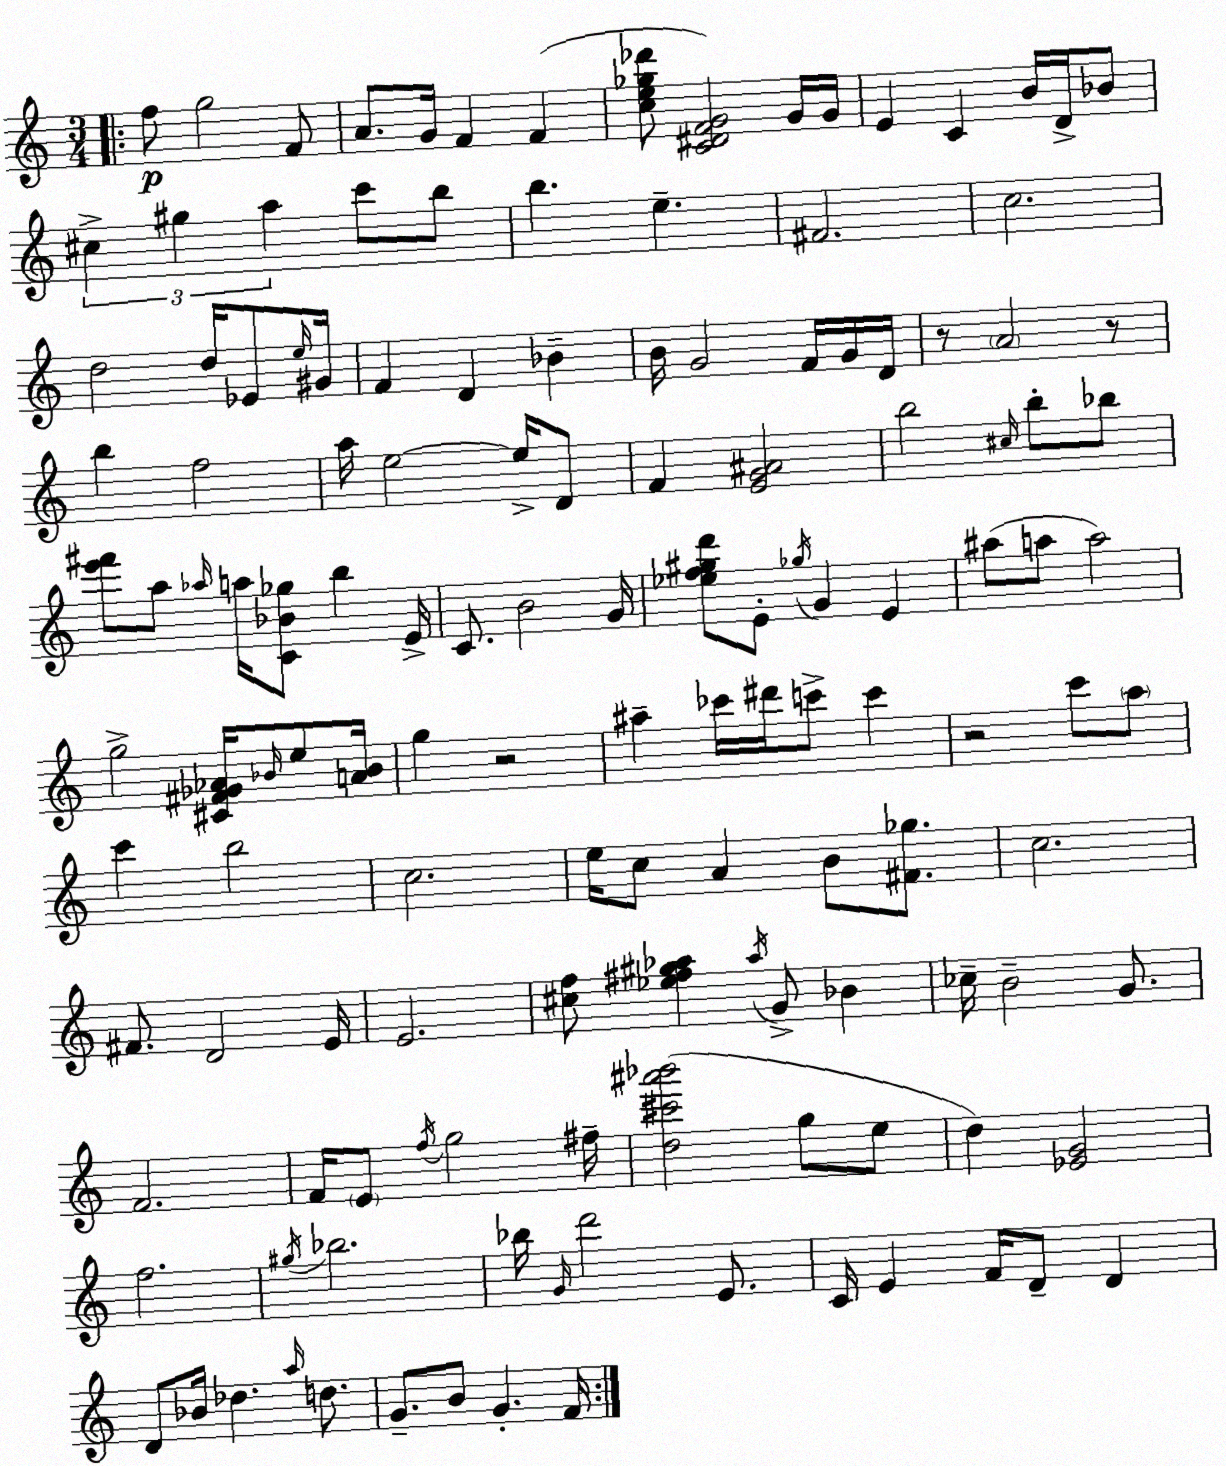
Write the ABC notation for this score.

X:1
T:
M:3/4
L:1/8
K:C
|: !p!f g4 F | A3/2 G/2 F2 (F2 | [ce_g_d'] [C^DF=G]4) =G/2 =G/2 | E2 C2 B/2 !accent!D/2 _B |
(3!accent!^c2 ^g2 a2 =c' b | b3 !tenuto!e3 | ^F6 | c6 |
d4 d/2 _E {=e/2} ^G/2 | F2 D2 !tenuto!_B2 | B/2 G4 F/2 G/2 D/2 | z A4 z |
b2 f4 | a/2 e4- !accent!e/2 D | F2 [EG^A]4 | b4 {^c/2} .b _b |
[e'^f'] a {_a/2} =a/2 [C_B_g] =b2 !accent!E/2 | C3/2 B4 G/2 | [_ef^gd'] .=E {/_g/2} =G2 =E2 | (^a =a =a4) |
!accent!g4 [^C^F_G_A]/2 {_B/2} e [=A_B]/2 | g2 z4 | !tenuto!^a2 _c'/2 ^d'/2 !accent!=c' =c'2 | z4 c' a |
c'2 b4 | c6 | e/2 c A2 B [^F_g]3/2 | c6 |
^F3/2 D4 E/2 | E6 | [^cf] [_e^f^g_a]2 {/_a/2} !accent!=G _B2 | !tenuto!_c/2 !tenuto!B4 G3/2 |
F6 | F/2 E {/f/2} g4 !tenuto!^f/2 | ([d^c'^a'_b']4 g e | d2) [_EG]4 |
f6 | {/^g/2} _b6 | _b/2 {G/2} d'4 E3/2 | C/2 E2 F/2 !tenuto!D D2 |
D _B/2 _d3 {a/2} =d3/2 | !tenuto!G3/2 B .G3 F/2 :|